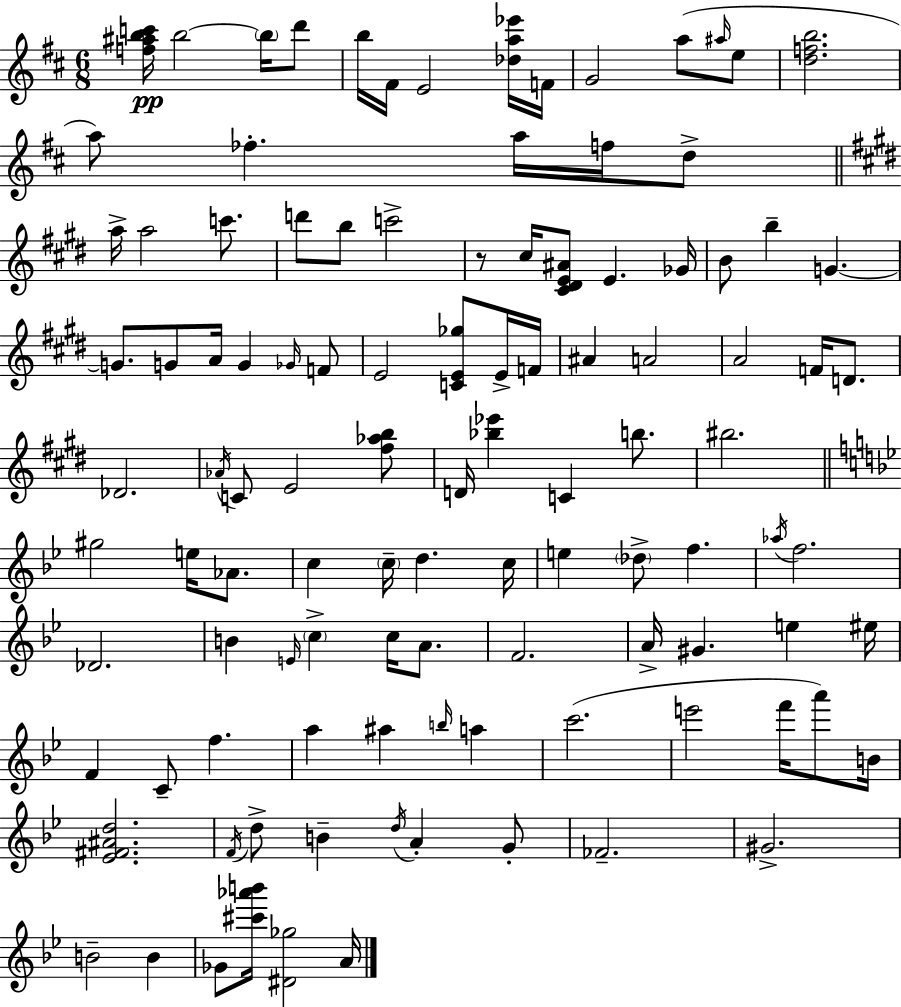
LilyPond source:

{
  \clef treble
  \numericTimeSignature
  \time 6/8
  \key d \major
  <f'' ais'' b'' c'''>16\pp b''2~ \parenthesize b''16 d'''8 | b''16 fis'16 e'2 <des'' a'' ees'''>16 f'16 | g'2 a''8( \grace { ais''16 } e''8 | <d'' f'' b''>2. | \break a''8) fes''4.-. a''16 f''16 d''8-> | \bar "||" \break \key e \major a''16-> a''2 c'''8. | d'''8 b''8 c'''2-> | r8 cis''16 <cis' dis' e' ais'>8 e'4. ges'16 | b'8 b''4-- g'4.~ | \break g'8. g'8 a'16 g'4 \grace { ges'16 } f'8 | e'2 <c' e' ges''>8 e'16-> f'16 | ais'4 a'2 | a'2 f'16 d'8. | \break des'2. | \acciaccatura { aes'16 } c'8 e'2 <fis'' aes'' b''>8 | d'16 <bes'' ees'''>4 c'4 b''8. | bis''2. | \break \bar "||" \break \key bes \major gis''2 e''16 aes'8. | c''4 \parenthesize c''16-- d''4. c''16 | e''4 \parenthesize des''8-> f''4. | \acciaccatura { aes''16 } f''2. | \break des'2. | b'4 \grace { e'16 } \parenthesize c''4-> c''16 a'8. | f'2. | a'16-> gis'4. e''4 eis''16 | \break f'4 c'8-- f''4. | a''4 ais''4 \grace { b''16 } a''4 | c'''2.( | e'''2 f'''16 a'''8) b'16 | \break <ees' fis' ais' d''>2. | \acciaccatura { f'16 } d''8-> b'4-- \acciaccatura { d''16 } a'4-. g'8-. | fes'2.-- | gis'2.-> | \break b'2-- b'4 | ges'8 <cis''' aes''' b'''>16 <dis' ges''>2 a'16 | \bar "|."
}